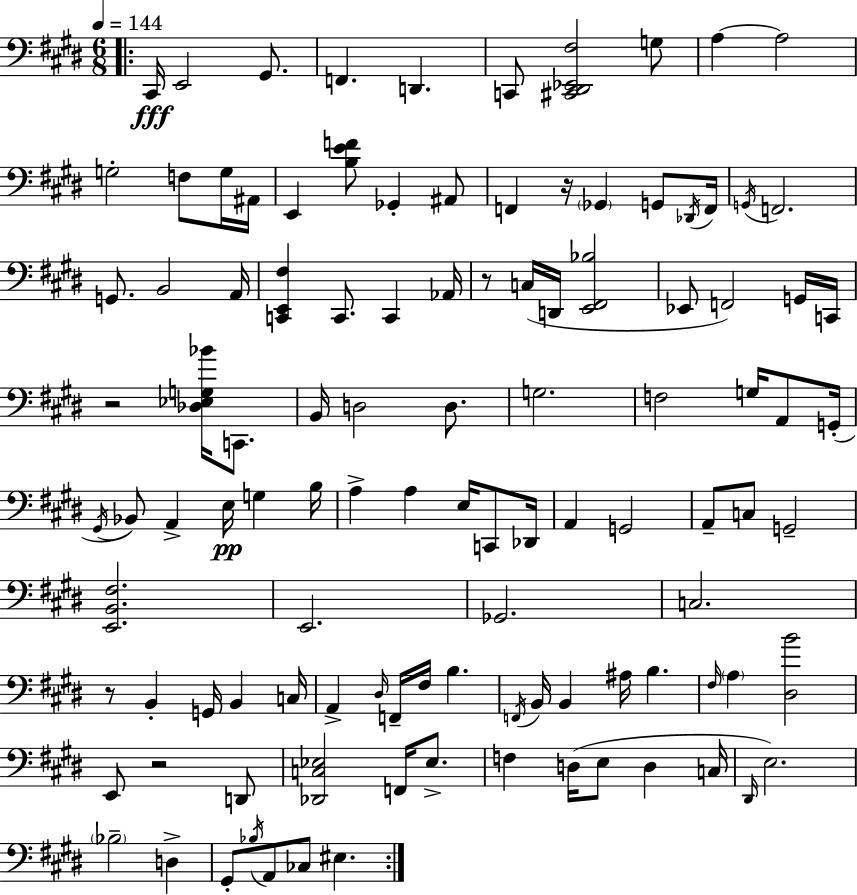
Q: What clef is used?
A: bass